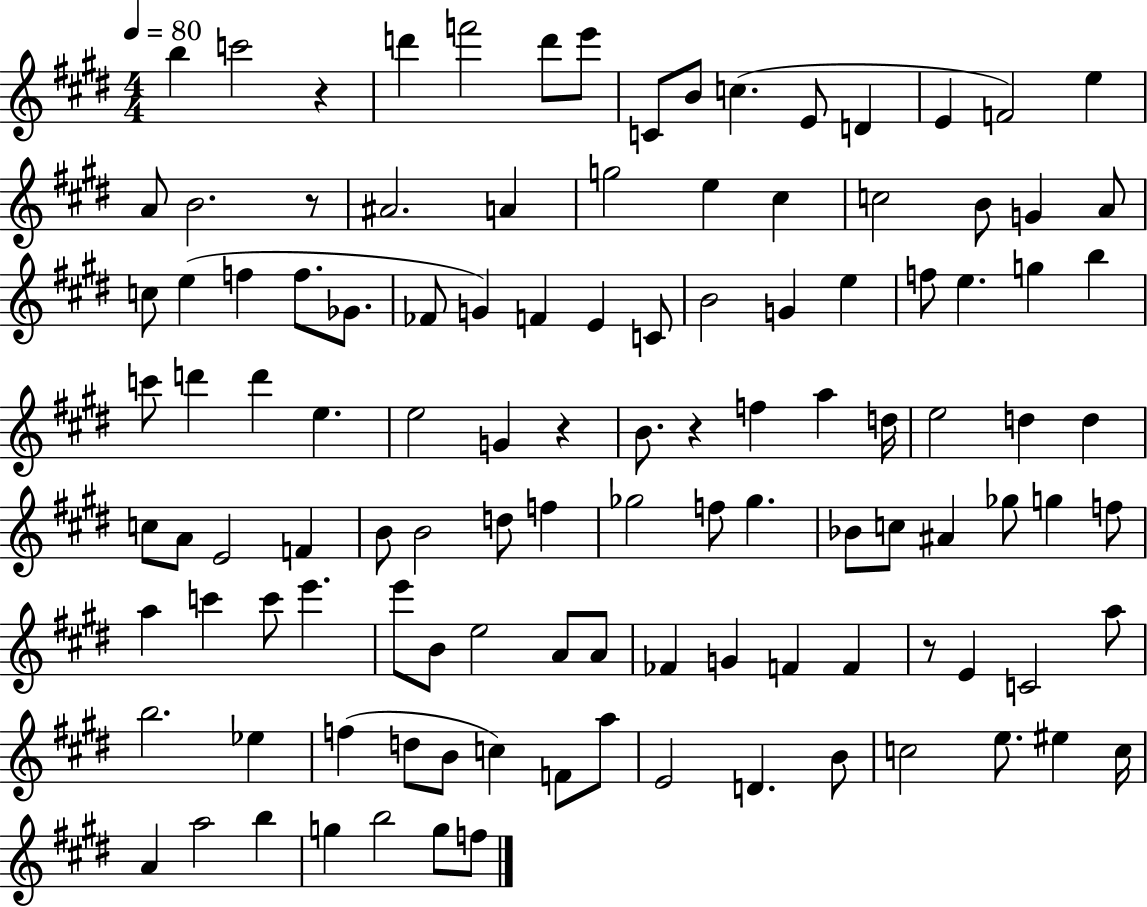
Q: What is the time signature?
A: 4/4